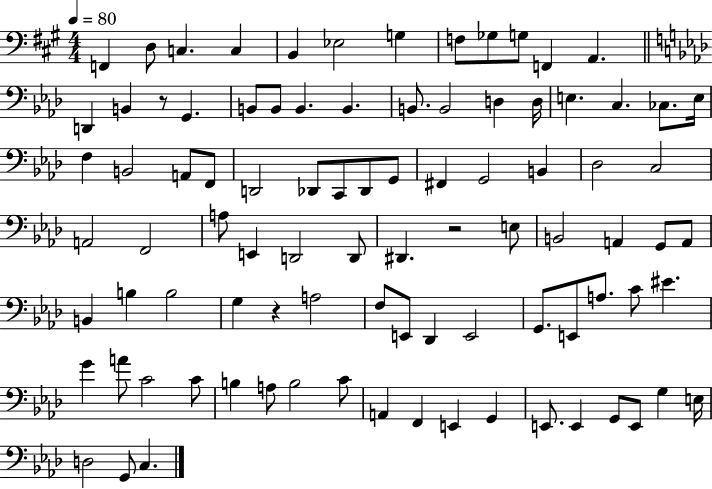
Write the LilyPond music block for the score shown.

{
  \clef bass
  \numericTimeSignature
  \time 4/4
  \key a \major
  \tempo 4 = 80
  f,4 d8 c4. c4 | b,4 ees2 g4 | f8 ges8 g8 f,4 a,4. | \bar "||" \break \key aes \major d,4 b,4 r8 g,4. | b,8 b,8 b,4. b,4. | b,8. b,2 d4 d16 | e4. c4. ces8. e16 | \break f4 b,2 a,8 f,8 | d,2 des,8 c,8 des,8 g,8 | fis,4 g,2 b,4 | des2 c2 | \break a,2 f,2 | a8 e,4 d,2 d,8 | dis,4. r2 e8 | b,2 a,4 g,8 a,8 | \break b,4 b4 b2 | g4 r4 a2 | f8 e,8 des,4 e,2 | g,8. e,8 a8. c'8 eis'4. | \break g'4 a'8 c'2 c'8 | b4 a8 b2 c'8 | a,4 f,4 e,4 g,4 | e,8. e,4 g,8 e,8 g4 e16 | \break d2 g,8 c4. | \bar "|."
}